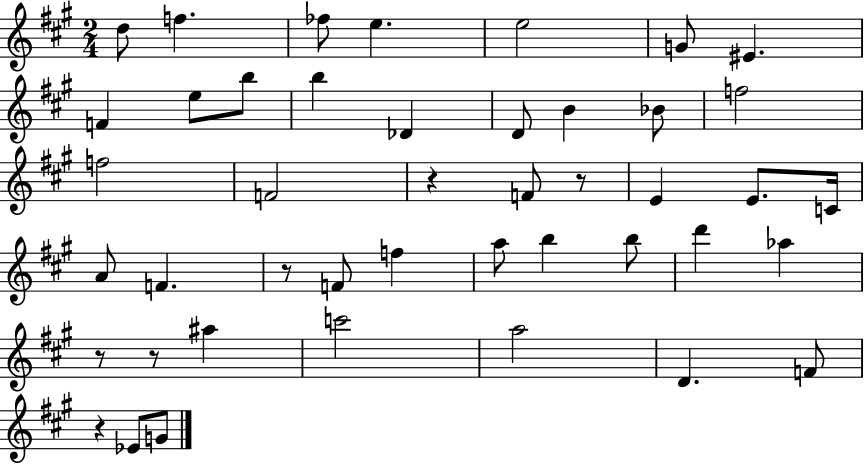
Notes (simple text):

D5/e F5/q. Fb5/e E5/q. E5/h G4/e E#4/q. F4/q E5/e B5/e B5/q Db4/q D4/e B4/q Bb4/e F5/h F5/h F4/h R/q F4/e R/e E4/q E4/e. C4/s A4/e F4/q. R/e F4/e F5/q A5/e B5/q B5/e D6/q Ab5/q R/e R/e A#5/q C6/h A5/h D4/q. F4/e R/q Eb4/e G4/e